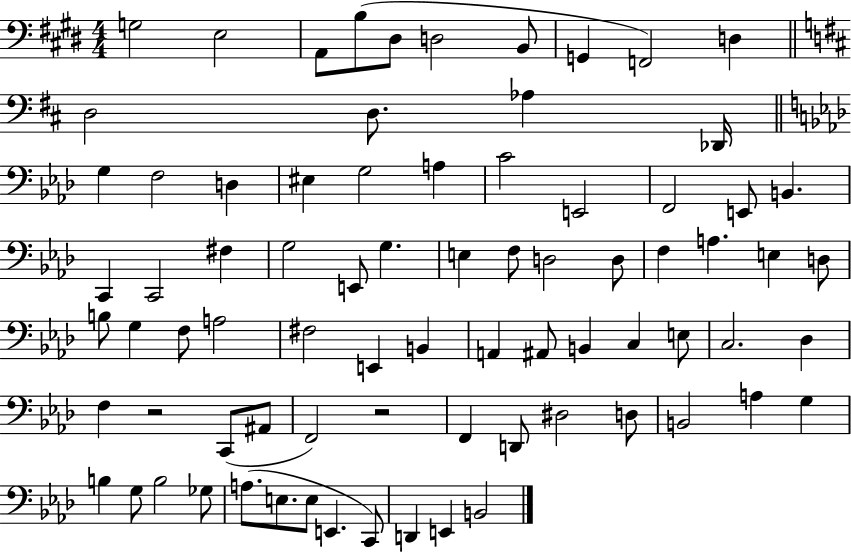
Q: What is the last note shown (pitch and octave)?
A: B2